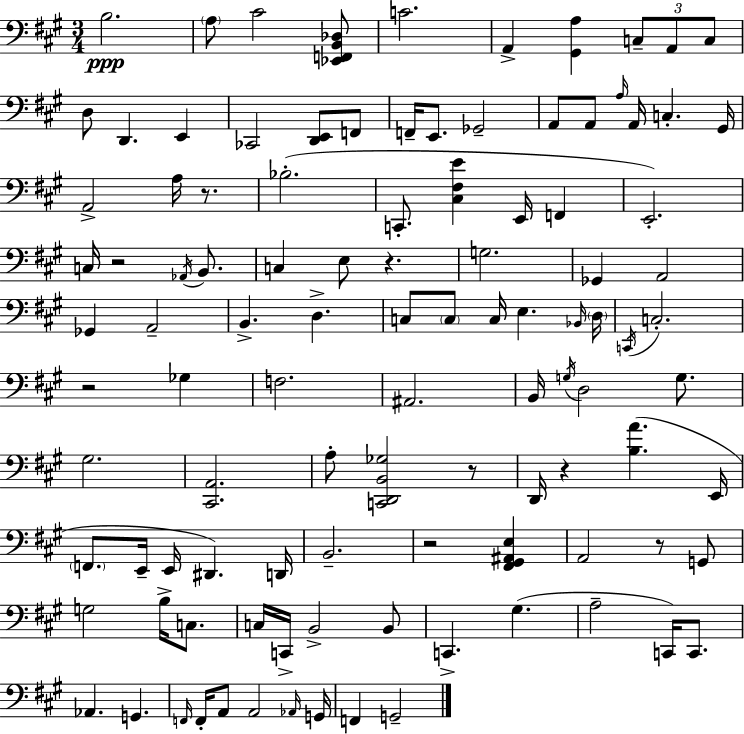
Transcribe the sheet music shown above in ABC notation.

X:1
T:
M:3/4
L:1/8
K:A clef=bass
!ppp!B,6 | A, C4 [_E,,=F,,B,,_D,] | =C6 | !accent!A,,2 [G,,A,]2 (3!tenuto!=C, A,, =C, |
D, D,,3 E,,2 | _C,,4 [D,,E,,] =F,, | !tenuto!=F,,/2 E,,3/2 !tenuto!_G,,4 | A,, A,, {A,/2} A,,/2 .=C,3 G,,/2 |
!accent!A,,4 A,/2 z3/2 | (._B,6 | .=C,,3/2 [^C,F,E]2 E,,/2 =F,,2 | .E,,6) |
=C,/2 z4 {/_A,,/2} B,,3/2 | =C,2 E, z3 | =G,6 | _G,,2 A,,4 |
_G,,2 !tenuto!A,,4 | !accent!B,,3 !accent!D,3 | =C, =C, =C,/2 E,3 {_B,,/2} D,/2 | {/=C,,/2} .=C,6 |
z4 _G,2 | =F,6 | ^A,,6 | B,,/2 {/=G,/2} D,4 =G,3/2 |
G,6 | [C,,A,,]6 | .A, [=C,,D,,B,,_G,]4 z | D,,/2 z2 ([B,A]3 E,,/2 |
=F,,3/2 !tenuto!E,,/2 E,,/2 ^D,,3) =D,,/2 | !tenuto!B,,6 | z4 [F,,G,,^A,,E,]2 | A,,4 z =G,, |
=G,4 !accent!B,/2 =C,3/2 | =C,/2 !accent!=C,,/2 !accent!B,,4 B,, | !accent!=C,,3 (G,3 | !tenuto!A,4 =C,,/2) =C,,3/2 |
_A,,3 =G,,3 | {=F,,/2} .=F,,/2 A,, A,,4 {_A,,/2} =G,,/2 | =F,,2 !tenuto!=G,,4 |]